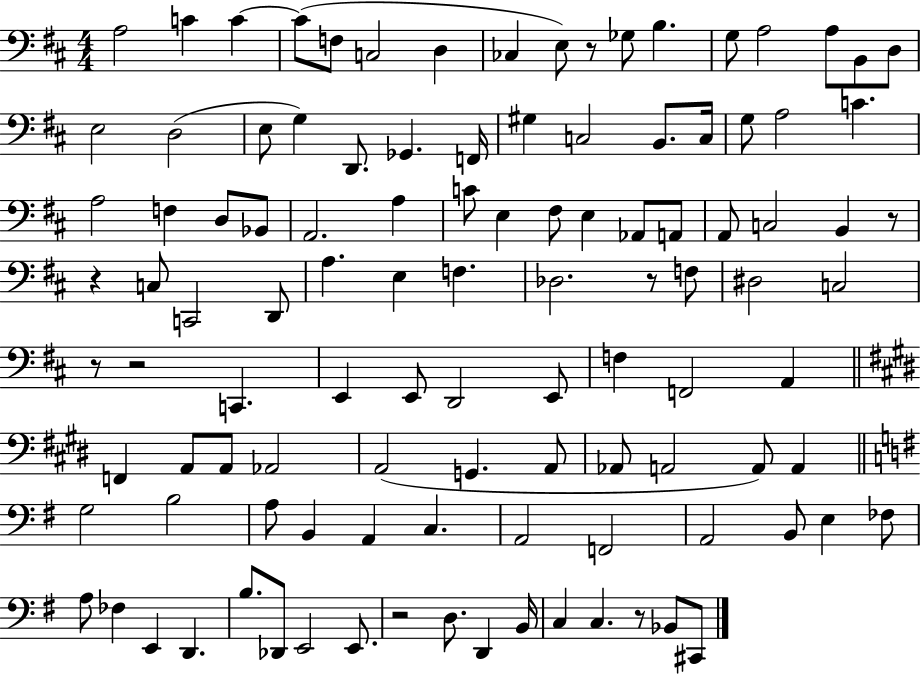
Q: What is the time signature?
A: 4/4